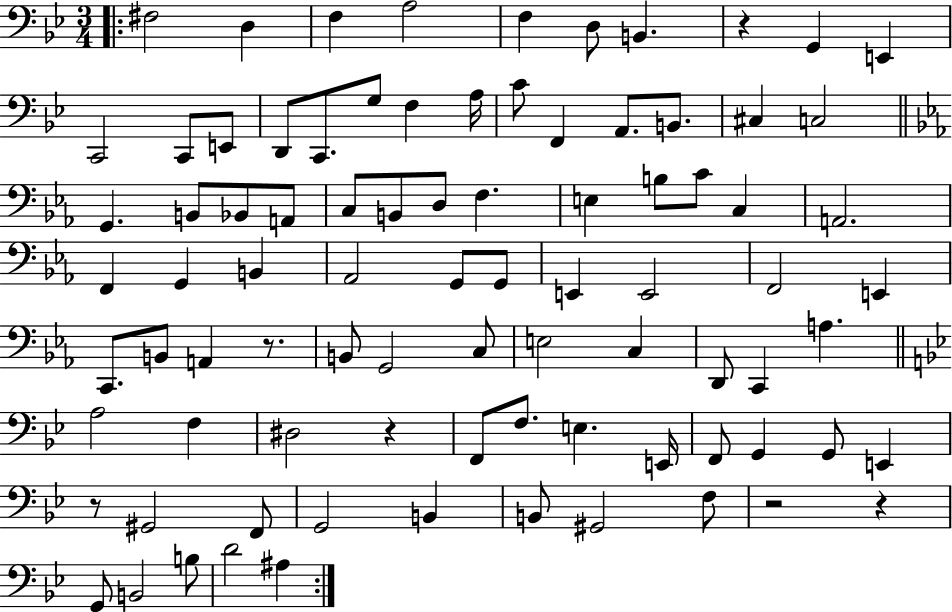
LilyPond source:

{
  \clef bass
  \numericTimeSignature
  \time 3/4
  \key bes \major
  \repeat volta 2 { \bar ".|:" fis2 d4 | f4 a2 | f4 d8 b,4. | r4 g,4 e,4 | \break c,2 c,8 e,8 | d,8 c,8. g8 f4 a16 | c'8 f,4 a,8. b,8. | cis4 c2 | \break \bar "||" \break \key c \minor g,4. b,8 bes,8 a,8 | c8 b,8 d8 f4. | e4 b8 c'8 c4 | a,2. | \break f,4 g,4 b,4 | aes,2 g,8 g,8 | e,4 e,2 | f,2 e,4 | \break c,8. b,8 a,4 r8. | b,8 g,2 c8 | e2 c4 | d,8 c,4 a4. | \break \bar "||" \break \key g \minor a2 f4 | dis2 r4 | f,8 f8. e4. e,16 | f,8 g,4 g,8 e,4 | \break r8 gis,2 f,8 | g,2 b,4 | b,8 gis,2 f8 | r2 r4 | \break g,8 b,2 b8 | d'2 ais4 | }
}